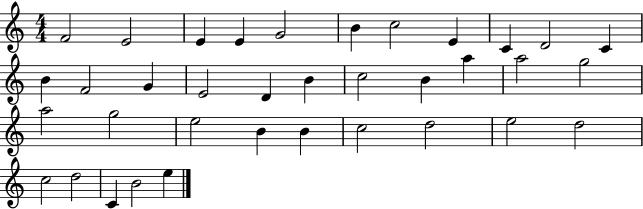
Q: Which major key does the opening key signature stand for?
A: C major